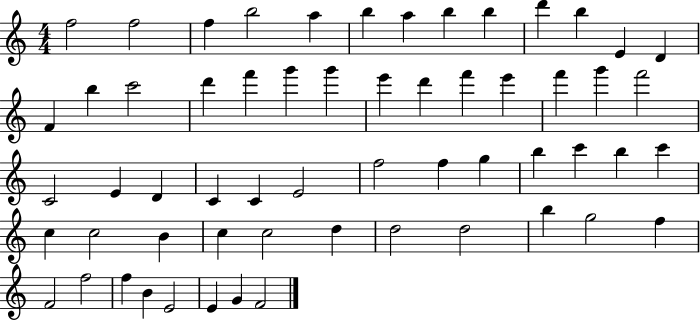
X:1
T:
M:4/4
L:1/8
K:C
f4 f4 | f2 b4 a2 | b2 a2 b2 b2 | d'2 b2 E2 D2 |
F2 b2 c'4 | d'2 f'2 g'2 g'2 | e'2 d'2 f'2 e'2 | f'2 g'2 f'4 |
C4 E2 D2 | C2 C2 E4 | f4 f2 g2 | b2 c'2 b2 c'2 |
c2 c4 B2 | c2 c4 d2 | d4 d4 | b2 g4 f2 |
F4 f4 | f2 B2 E4 | E2 G2 F4 |]